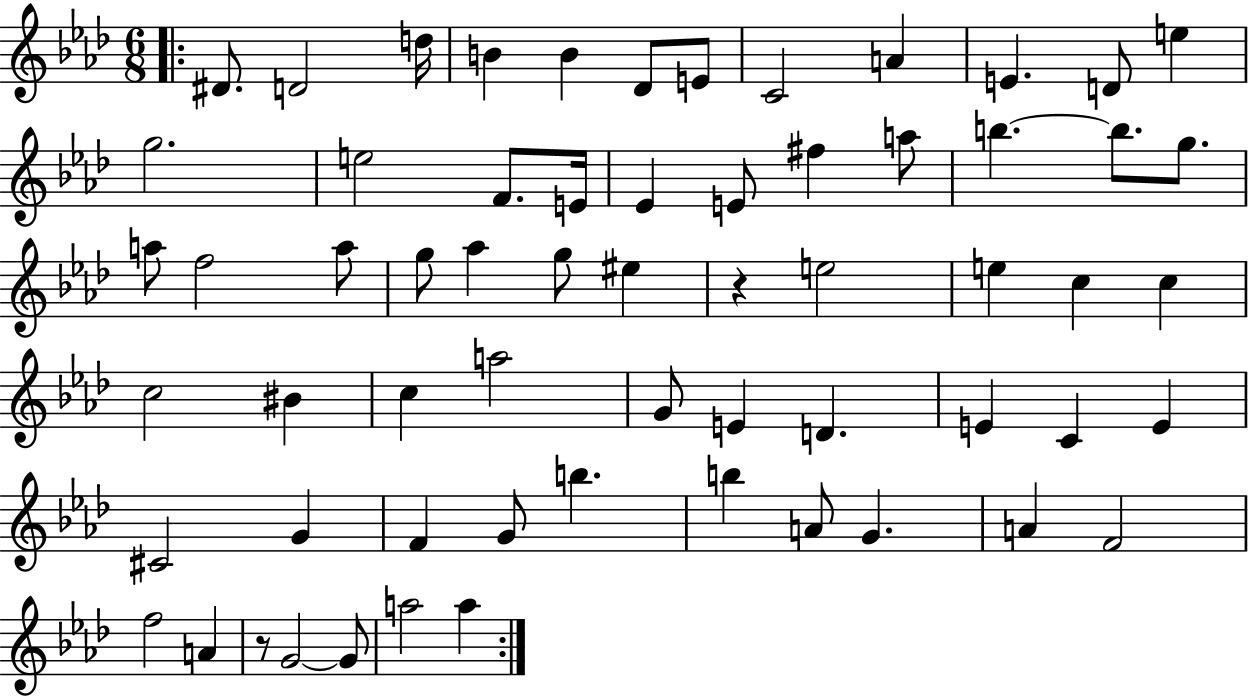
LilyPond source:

{
  \clef treble
  \numericTimeSignature
  \time 6/8
  \key aes \major
  \repeat volta 2 { \bar ".|:" dis'8. d'2 d''16 | b'4 b'4 des'8 e'8 | c'2 a'4 | e'4. d'8 e''4 | \break g''2. | e''2 f'8. e'16 | ees'4 e'8 fis''4 a''8 | b''4.~ b''8. g''8. | \break a''8 f''2 a''8 | g''8 aes''4 g''8 eis''4 | r4 e''2 | e''4 c''4 c''4 | \break c''2 bis'4 | c''4 a''2 | g'8 e'4 d'4. | e'4 c'4 e'4 | \break cis'2 g'4 | f'4 g'8 b''4. | b''4 a'8 g'4. | a'4 f'2 | \break f''2 a'4 | r8 g'2~ g'8 | a''2 a''4 | }
}